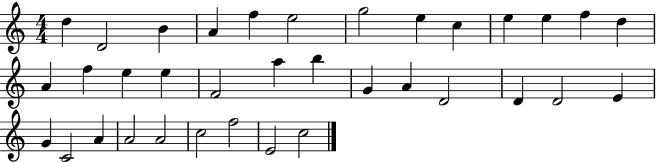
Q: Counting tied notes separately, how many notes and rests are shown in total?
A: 35